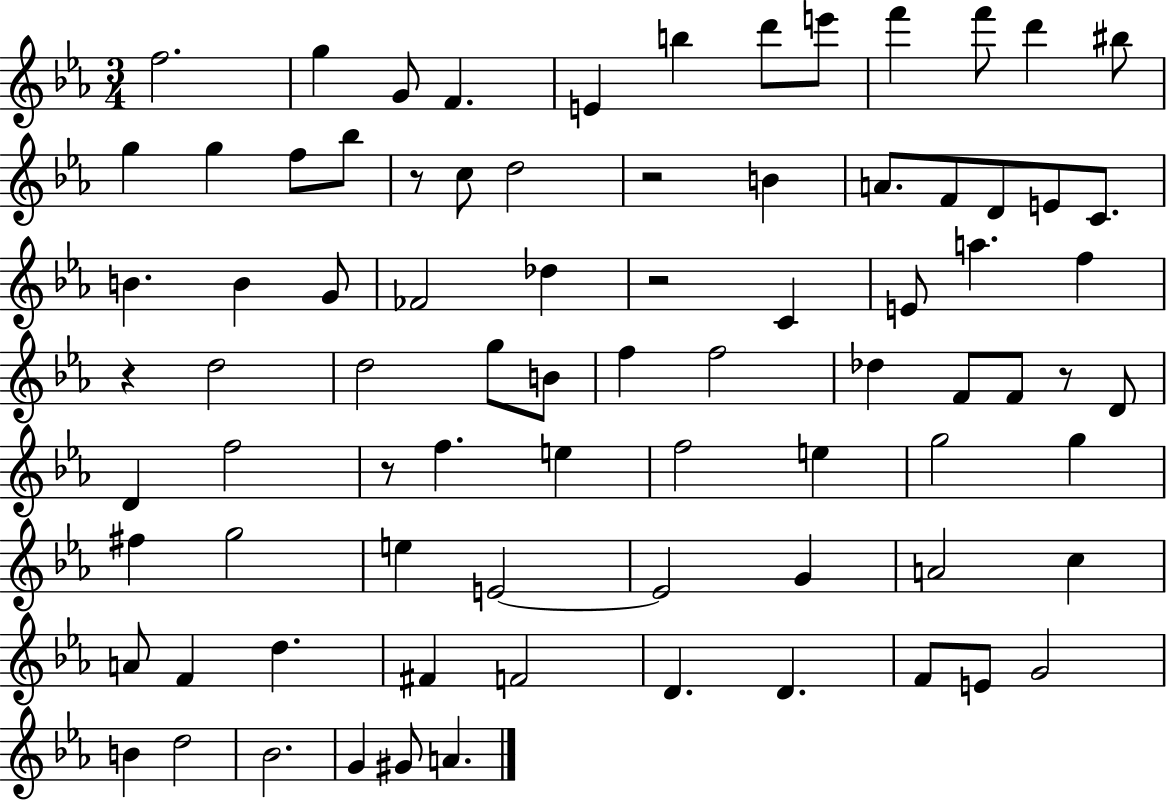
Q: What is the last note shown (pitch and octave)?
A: A4